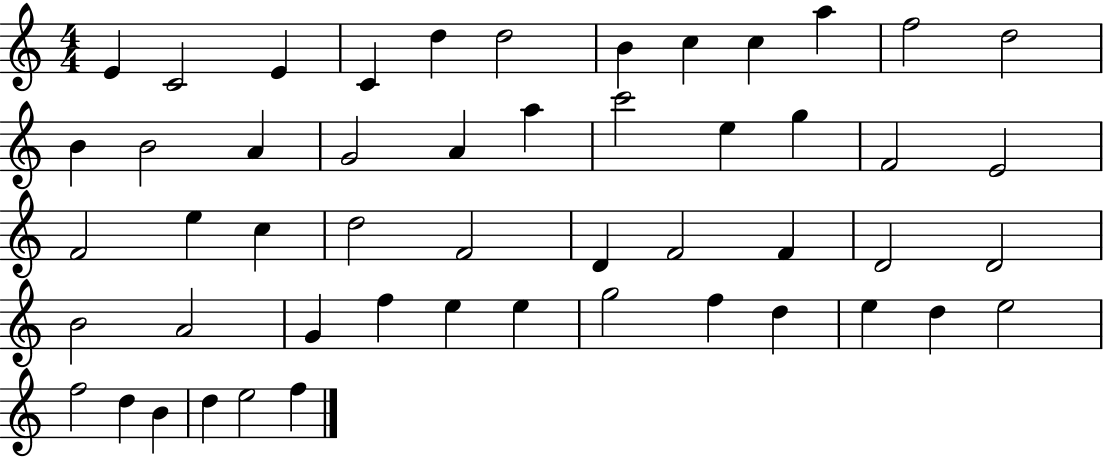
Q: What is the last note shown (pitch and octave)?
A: F5